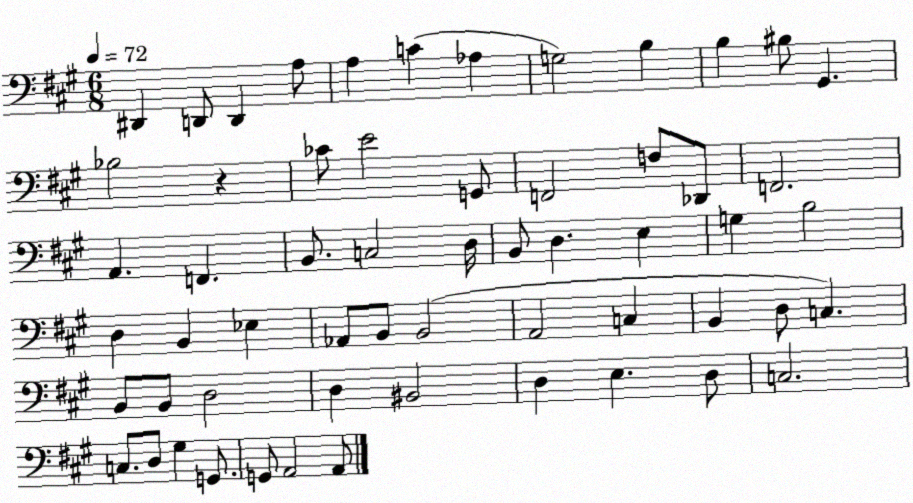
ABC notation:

X:1
T:
M:6/8
L:1/8
Q:1/4=72
K:A clef=bass
^D,,2 =D,, =D,,2 A, | A,2 (=C2 _A,2 | =G,4) B,2 | B,2 ^B, G,,3 |
_B,4 z2 | _C E4 =G,, | =F,,4 =F, _D,, | =F,,6 |
A,,3 =F,,3 | B,,3/2 =C,4 D,/2 | B,, D,3 E,2 | =G,2 B,4 |
D,2 B,,2 _E,2 | _A,, B,, (B,,4 | A,,4 =C,2 | B,,2 D, =C,3) |
B,, B,, D,4 | D,2 ^B,,4 | D,2 E,3 D, | =C,6 |
=C,3/2 D, G,2 =G,,3/2 | =G,, A,,4 A,, |]